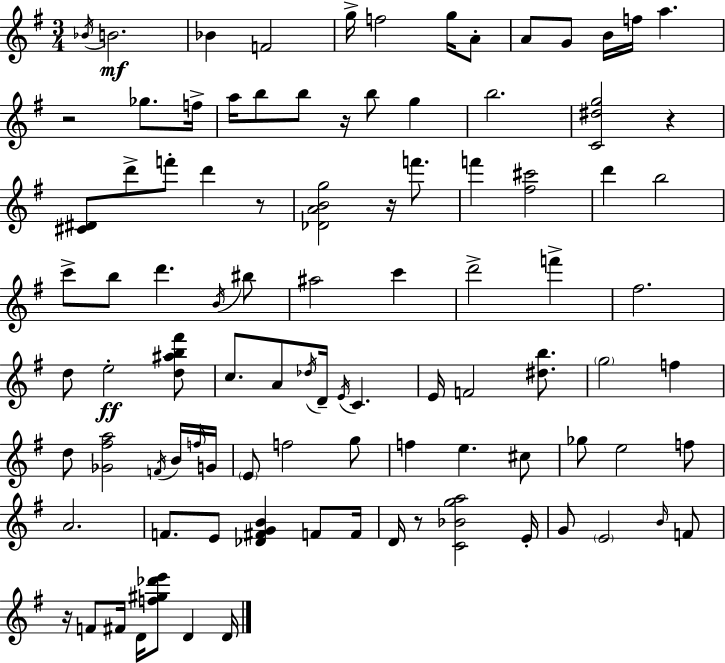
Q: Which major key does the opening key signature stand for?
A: G major